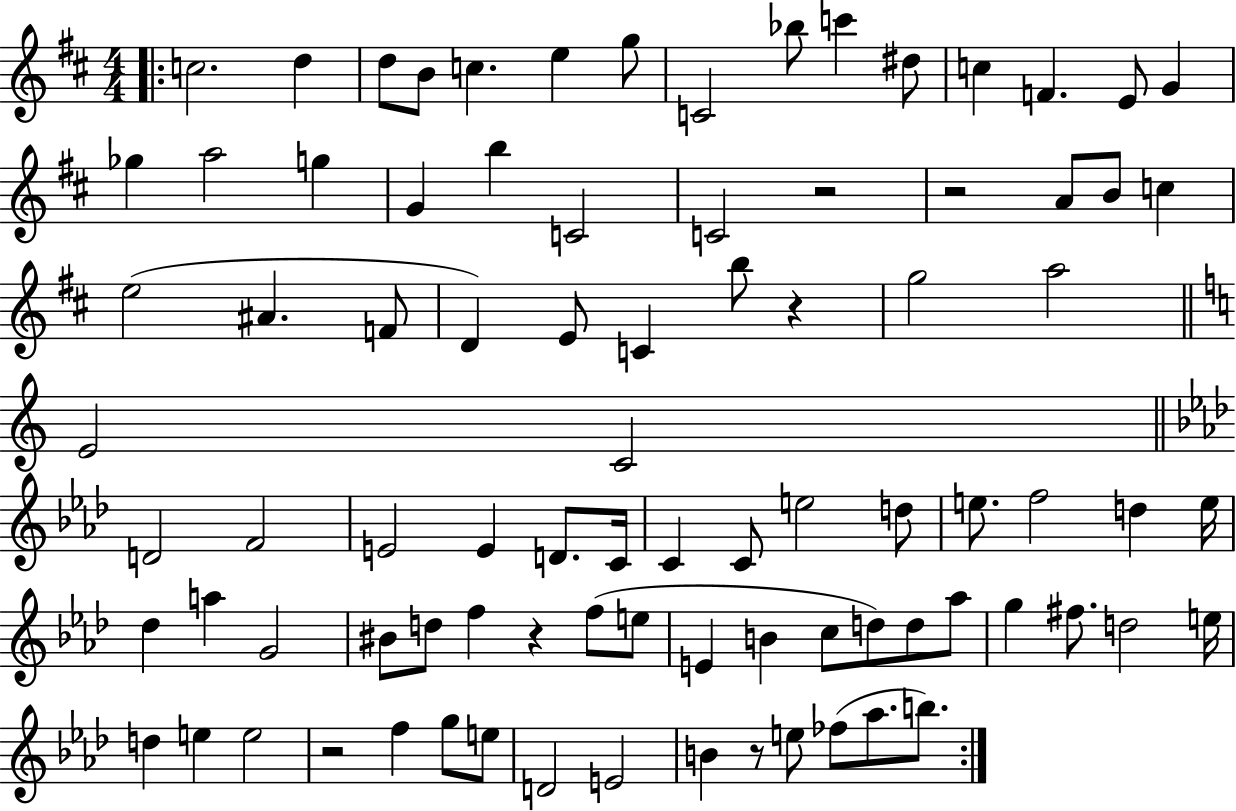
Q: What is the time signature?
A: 4/4